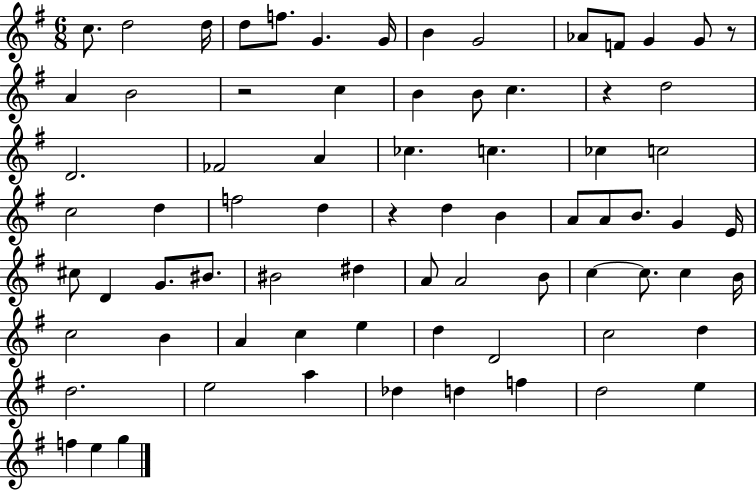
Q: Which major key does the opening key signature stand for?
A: G major